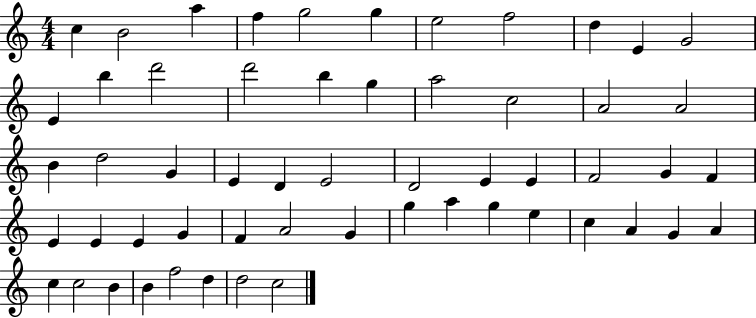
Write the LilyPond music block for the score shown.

{
  \clef treble
  \numericTimeSignature
  \time 4/4
  \key c \major
  c''4 b'2 a''4 | f''4 g''2 g''4 | e''2 f''2 | d''4 e'4 g'2 | \break e'4 b''4 d'''2 | d'''2 b''4 g''4 | a''2 c''2 | a'2 a'2 | \break b'4 d''2 g'4 | e'4 d'4 e'2 | d'2 e'4 e'4 | f'2 g'4 f'4 | \break e'4 e'4 e'4 g'4 | f'4 a'2 g'4 | g''4 a''4 g''4 e''4 | c''4 a'4 g'4 a'4 | \break c''4 c''2 b'4 | b'4 f''2 d''4 | d''2 c''2 | \bar "|."
}